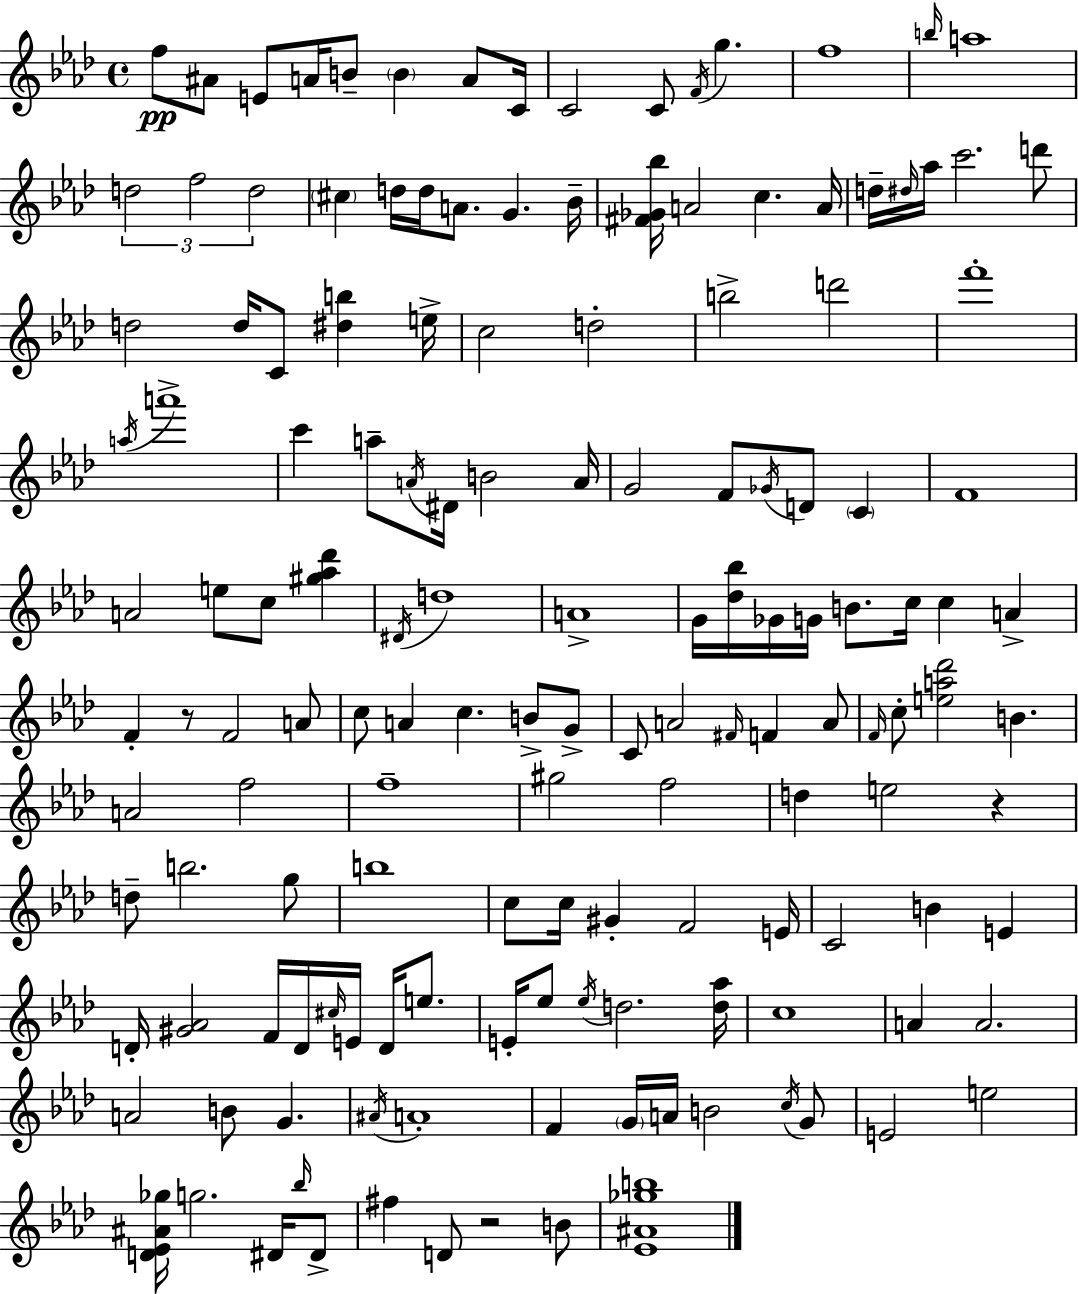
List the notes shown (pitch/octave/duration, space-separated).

F5/e A#4/e E4/e A4/s B4/e B4/q A4/e C4/s C4/h C4/e {F4/s} G5/q. F5/w {B5/s} A5/w 3(D5/h F5/h D5/h) C#5/q D5/s D5/s A4/e. G4/q. Bb4/s [F#4,Gb4,Bb5]/s A4/h C5/q. A4/s D5/s {D#5/s} Ab5/s C6/h. D6/e D5/h D5/s C4/e [D#5,B5]/q E5/s C5/h D5/h B5/h D6/h F6/w {A5/s} A6/w C6/q A5/e {A4/s} D#4/s B4/h A4/s G4/h F4/e {Gb4/s} D4/e C4/q F4/w A4/h E5/e C5/e [G#5,Ab5,Db6]/q {D#4/s} D5/w A4/w G4/s [Db5,Bb5]/s Gb4/s G4/s B4/e. C5/s C5/q A4/q F4/q R/e F4/h A4/e C5/e A4/q C5/q. B4/e G4/e C4/e A4/h {F#4/s} F4/q A4/e {F4/s} C5/e [E5,A5,Db6]/h B4/q. A4/h F5/h F5/w G#5/h F5/h D5/q E5/h R/q D5/e B5/h. G5/e B5/w C5/e C5/s G#4/q F4/h E4/s C4/h B4/q E4/q D4/s [G#4,Ab4]/h F4/s D4/s {C#5/s} E4/s D4/s E5/e. E4/s Eb5/e {Eb5/s} D5/h. [D5,Ab5]/s C5/w A4/q A4/h. A4/h B4/e G4/q. {A#4/s} A4/w F4/q G4/s A4/s B4/h {C5/s} G4/e E4/h E5/h [D4,Eb4,A#4,Gb5]/s G5/h. D#4/s {Bb5/s} D#4/e F#5/q D4/e R/h B4/e [Eb4,A#4,Gb5,B5]/w